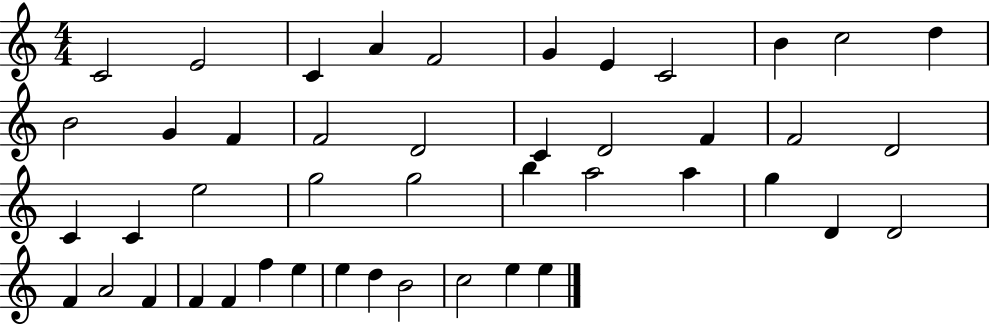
C4/h E4/h C4/q A4/q F4/h G4/q E4/q C4/h B4/q C5/h D5/q B4/h G4/q F4/q F4/h D4/h C4/q D4/h F4/q F4/h D4/h C4/q C4/q E5/h G5/h G5/h B5/q A5/h A5/q G5/q D4/q D4/h F4/q A4/h F4/q F4/q F4/q F5/q E5/q E5/q D5/q B4/h C5/h E5/q E5/q